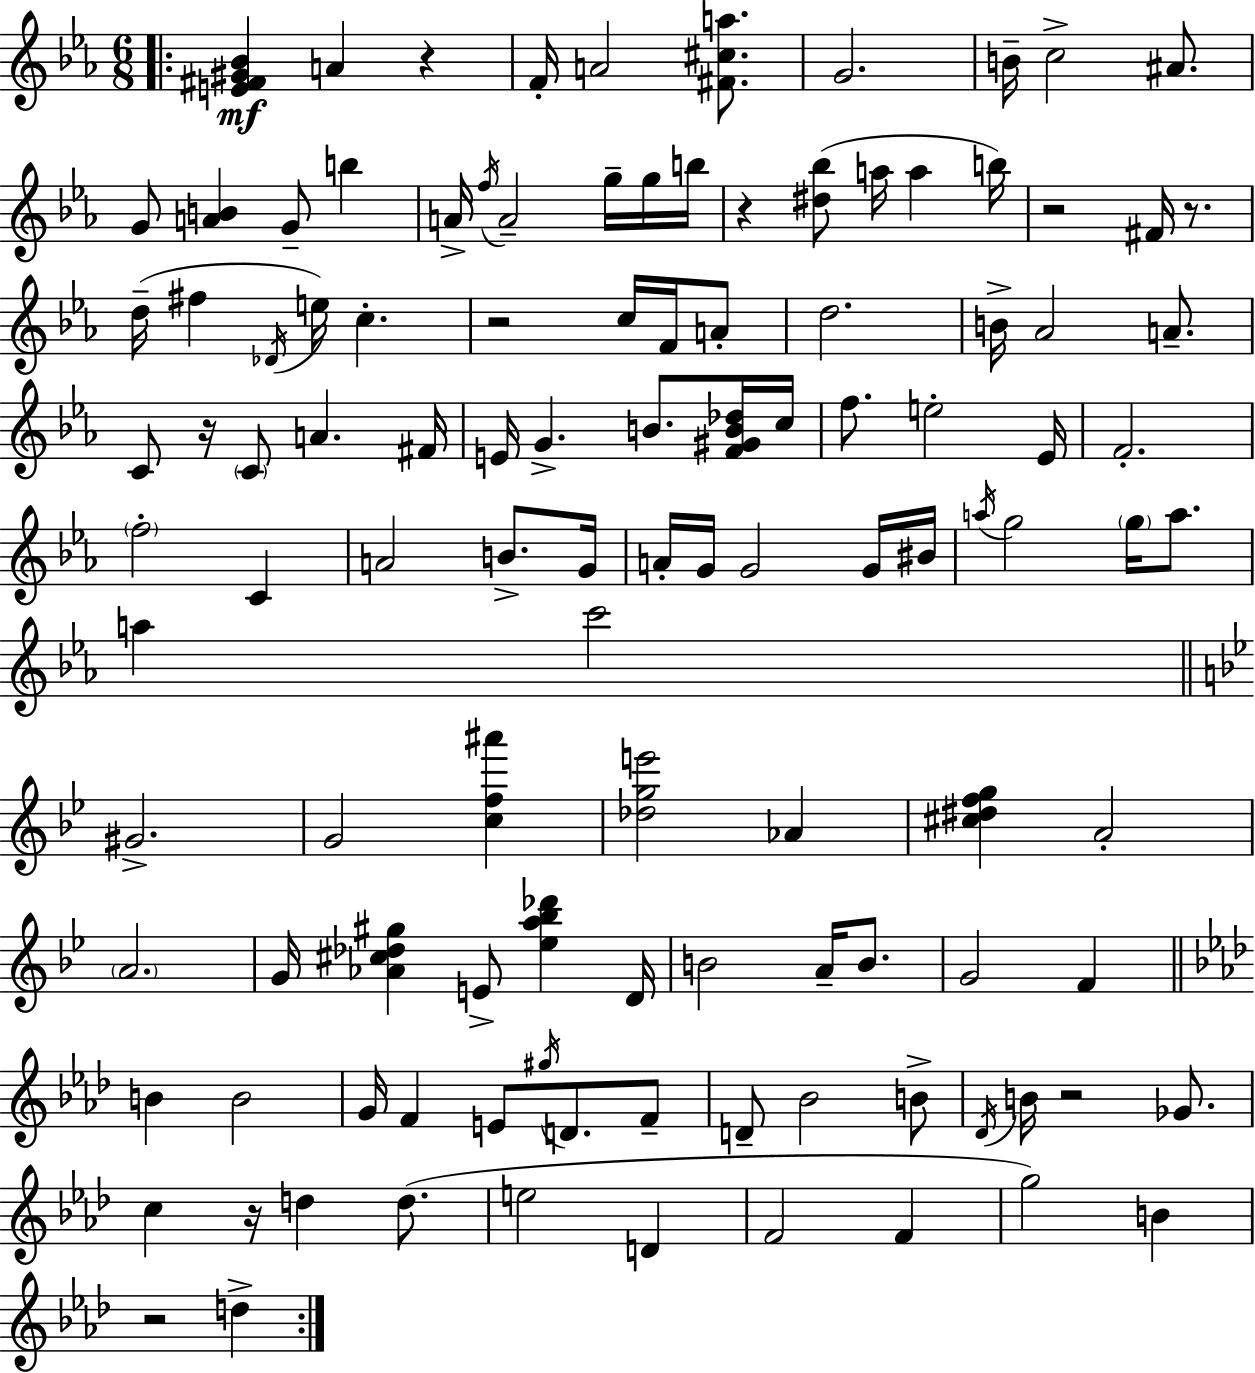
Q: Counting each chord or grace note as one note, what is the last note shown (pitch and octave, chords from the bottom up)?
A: D5